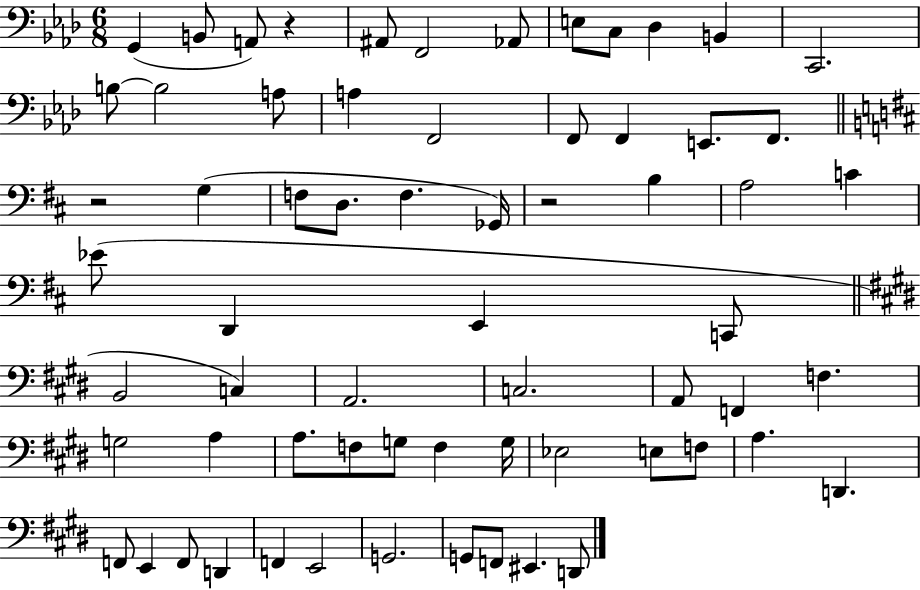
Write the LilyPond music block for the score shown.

{
  \clef bass
  \numericTimeSignature
  \time 6/8
  \key aes \major
  g,4( b,8 a,8) r4 | ais,8 f,2 aes,8 | e8 c8 des4 b,4 | c,2. | \break b8~ b2 a8 | a4 f,2 | f,8 f,4 e,8. f,8. | \bar "||" \break \key b \minor r2 g4( | f8 d8. f4. ges,16) | r2 b4 | a2 c'4 | \break ees'8( d,4 e,4 c,8 | \bar "||" \break \key e \major b,2 c4) | a,2. | c2. | a,8 f,4 f4. | \break g2 a4 | a8. f8 g8 f4 g16 | ees2 e8 f8 | a4. d,4. | \break f,8 e,4 f,8 d,4 | f,4 e,2 | g,2. | g,8 f,8 eis,4. d,8 | \break \bar "|."
}